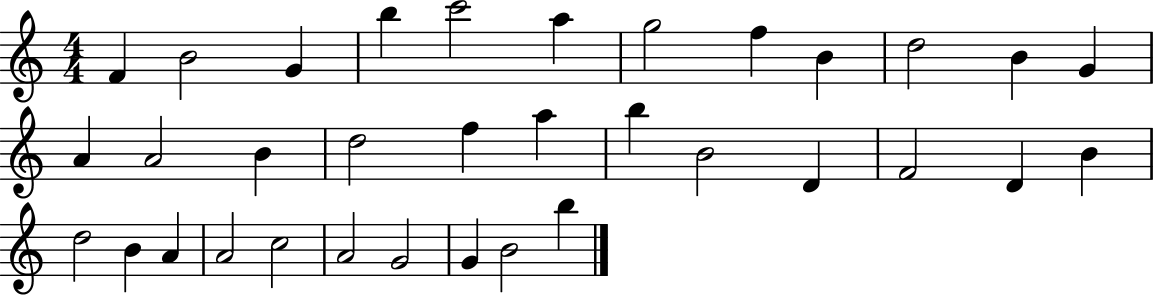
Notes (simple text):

F4/q B4/h G4/q B5/q C6/h A5/q G5/h F5/q B4/q D5/h B4/q G4/q A4/q A4/h B4/q D5/h F5/q A5/q B5/q B4/h D4/q F4/h D4/q B4/q D5/h B4/q A4/q A4/h C5/h A4/h G4/h G4/q B4/h B5/q